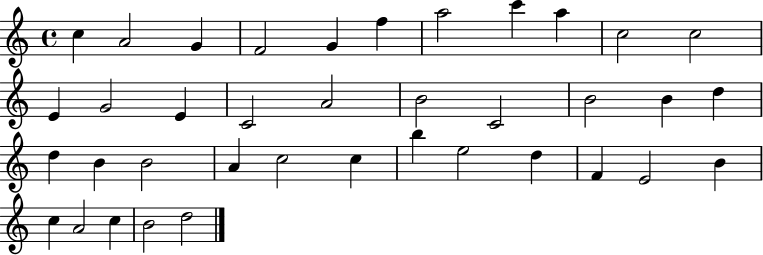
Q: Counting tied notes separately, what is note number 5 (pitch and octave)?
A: G4